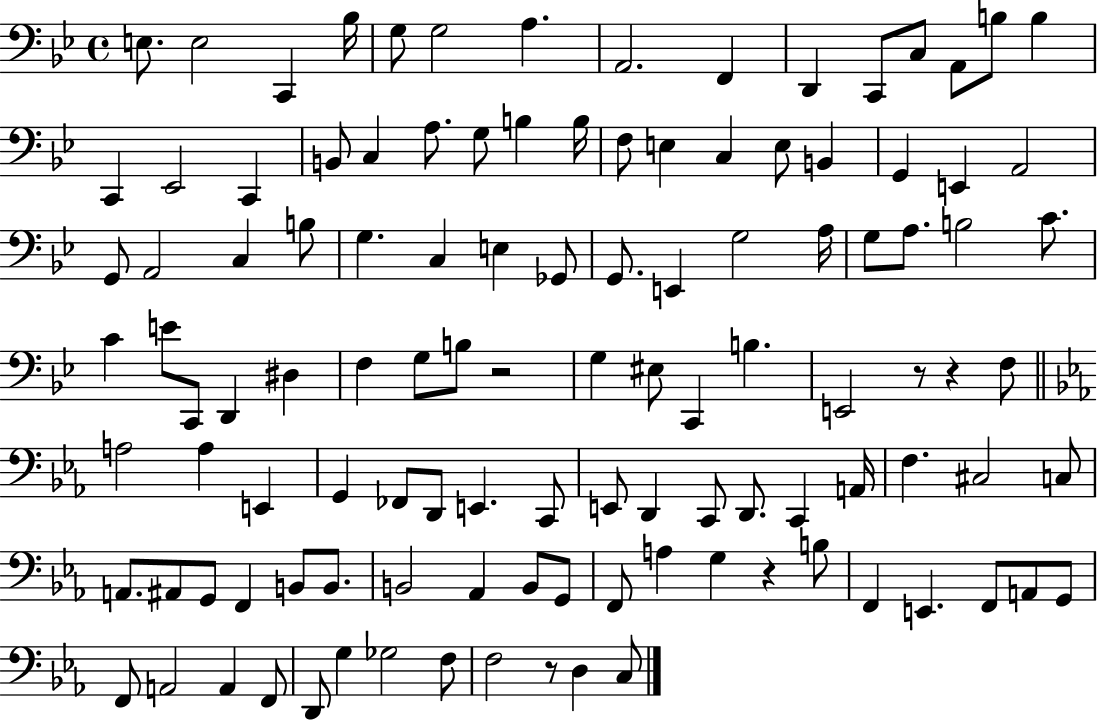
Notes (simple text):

E3/e. E3/h C2/q Bb3/s G3/e G3/h A3/q. A2/h. F2/q D2/q C2/e C3/e A2/e B3/e B3/q C2/q Eb2/h C2/q B2/e C3/q A3/e. G3/e B3/q B3/s F3/e E3/q C3/q E3/e B2/q G2/q E2/q A2/h G2/e A2/h C3/q B3/e G3/q. C3/q E3/q Gb2/e G2/e. E2/q G3/h A3/s G3/e A3/e. B3/h C4/e. C4/q E4/e C2/e D2/q D#3/q F3/q G3/e B3/e R/h G3/q E#3/e C2/q B3/q. E2/h R/e R/q F3/e A3/h A3/q E2/q G2/q Fb2/e D2/e E2/q. C2/e E2/e D2/q C2/e D2/e. C2/q A2/s F3/q. C#3/h C3/e A2/e. A#2/e G2/e F2/q B2/e B2/e. B2/h Ab2/q B2/e G2/e F2/e A3/q G3/q R/q B3/e F2/q E2/q. F2/e A2/e G2/e F2/e A2/h A2/q F2/e D2/e G3/q Gb3/h F3/e F3/h R/e D3/q C3/e